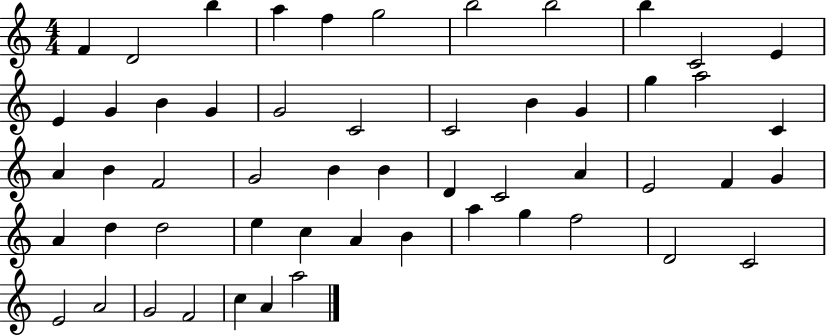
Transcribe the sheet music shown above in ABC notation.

X:1
T:
M:4/4
L:1/8
K:C
F2 D4 b2 | a2 f2 g4 | b4 b4 | b2 C4 E2 |
E2 G2 B2 G2 | G4 C4 | C4 B2 G2 | g2 a4 C2 |
A2 B2 F4 | G4 B2 B2 | D2 C4 A2 | E4 F2 G2 |
A2 d2 d4 | e2 c2 A2 B2 | a2 g2 f4 | D4 C4 |
E4 A4 | G4 F4 | c2 A2 a4 |]